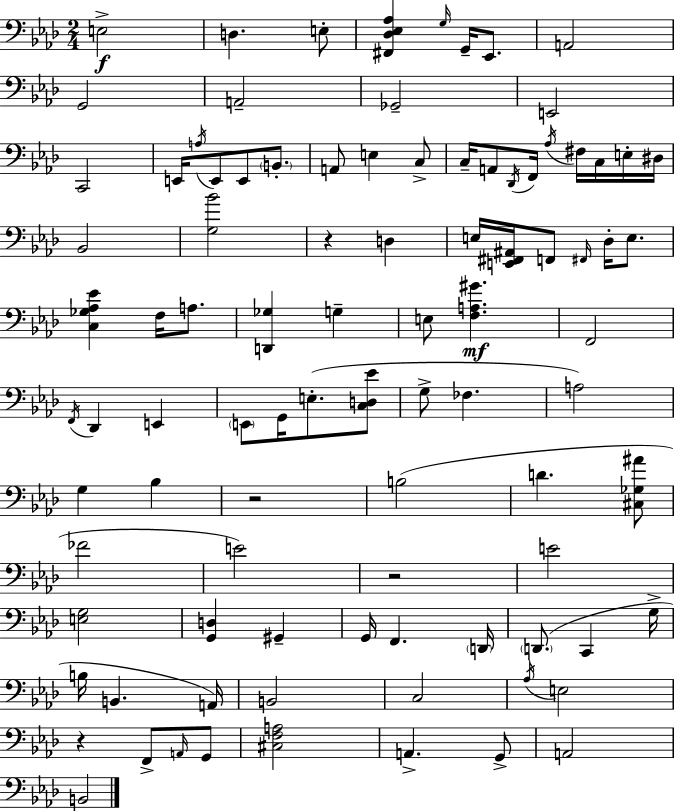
E3/h D3/q. E3/e [F#2,Db3,Eb3,Ab3]/q {G3/s} G2/s Eb2/e. A2/h G2/h A2/h Gb2/h E2/h C2/h E2/s {A3/s} E2/e E2/e B2/e. A2/e E3/q C3/e C3/s A2/e {Db2/s} F2/s {Ab3/s} F#3/s C3/s E3/s D#3/s Bb2/h [G3,Bb4]/h R/q D3/q E3/s [E2,F#2,A#2]/s F2/e {F#2/s} Db3/s E3/e. [C3,Gb3,Ab3,Eb4]/q F3/s A3/e. [D2,Gb3]/q G3/q E3/e [F3,A3,G#4]/q. F2/h {F2/s} Db2/q E2/q E2/e G2/s E3/e. [C3,D3,Eb4]/e G3/e Fb3/q. A3/h G3/q Bb3/q R/h B3/h D4/q. [C#3,Gb3,A#4]/e Fb4/h E4/h R/h E4/h [E3,G3]/h [G2,D3]/q G#2/q G2/s F2/q. D2/s D2/e. C2/q G3/s B3/s B2/q. A2/s B2/h C3/h {Ab3/s} E3/h R/q F2/e {A2/s} G2/e [C#3,F3,A3]/h A2/q. G2/e A2/h B2/h